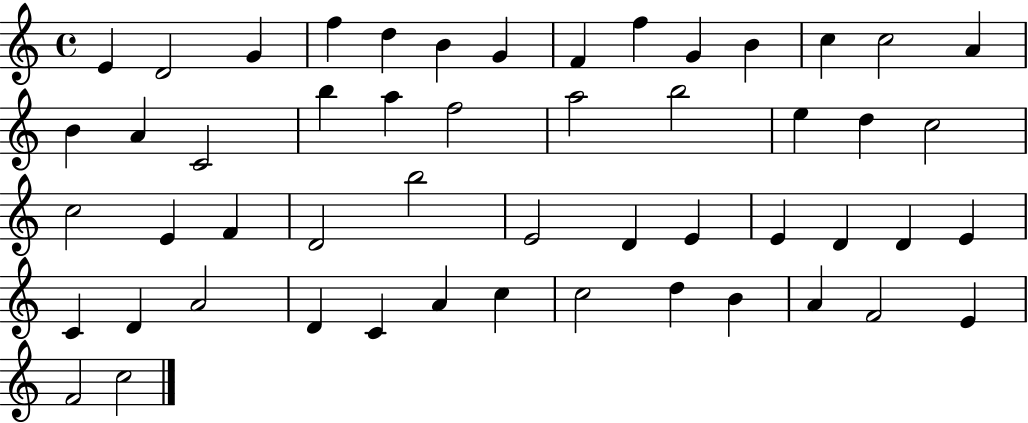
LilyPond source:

{
  \clef treble
  \time 4/4
  \defaultTimeSignature
  \key c \major
  e'4 d'2 g'4 | f''4 d''4 b'4 g'4 | f'4 f''4 g'4 b'4 | c''4 c''2 a'4 | \break b'4 a'4 c'2 | b''4 a''4 f''2 | a''2 b''2 | e''4 d''4 c''2 | \break c''2 e'4 f'4 | d'2 b''2 | e'2 d'4 e'4 | e'4 d'4 d'4 e'4 | \break c'4 d'4 a'2 | d'4 c'4 a'4 c''4 | c''2 d''4 b'4 | a'4 f'2 e'4 | \break f'2 c''2 | \bar "|."
}